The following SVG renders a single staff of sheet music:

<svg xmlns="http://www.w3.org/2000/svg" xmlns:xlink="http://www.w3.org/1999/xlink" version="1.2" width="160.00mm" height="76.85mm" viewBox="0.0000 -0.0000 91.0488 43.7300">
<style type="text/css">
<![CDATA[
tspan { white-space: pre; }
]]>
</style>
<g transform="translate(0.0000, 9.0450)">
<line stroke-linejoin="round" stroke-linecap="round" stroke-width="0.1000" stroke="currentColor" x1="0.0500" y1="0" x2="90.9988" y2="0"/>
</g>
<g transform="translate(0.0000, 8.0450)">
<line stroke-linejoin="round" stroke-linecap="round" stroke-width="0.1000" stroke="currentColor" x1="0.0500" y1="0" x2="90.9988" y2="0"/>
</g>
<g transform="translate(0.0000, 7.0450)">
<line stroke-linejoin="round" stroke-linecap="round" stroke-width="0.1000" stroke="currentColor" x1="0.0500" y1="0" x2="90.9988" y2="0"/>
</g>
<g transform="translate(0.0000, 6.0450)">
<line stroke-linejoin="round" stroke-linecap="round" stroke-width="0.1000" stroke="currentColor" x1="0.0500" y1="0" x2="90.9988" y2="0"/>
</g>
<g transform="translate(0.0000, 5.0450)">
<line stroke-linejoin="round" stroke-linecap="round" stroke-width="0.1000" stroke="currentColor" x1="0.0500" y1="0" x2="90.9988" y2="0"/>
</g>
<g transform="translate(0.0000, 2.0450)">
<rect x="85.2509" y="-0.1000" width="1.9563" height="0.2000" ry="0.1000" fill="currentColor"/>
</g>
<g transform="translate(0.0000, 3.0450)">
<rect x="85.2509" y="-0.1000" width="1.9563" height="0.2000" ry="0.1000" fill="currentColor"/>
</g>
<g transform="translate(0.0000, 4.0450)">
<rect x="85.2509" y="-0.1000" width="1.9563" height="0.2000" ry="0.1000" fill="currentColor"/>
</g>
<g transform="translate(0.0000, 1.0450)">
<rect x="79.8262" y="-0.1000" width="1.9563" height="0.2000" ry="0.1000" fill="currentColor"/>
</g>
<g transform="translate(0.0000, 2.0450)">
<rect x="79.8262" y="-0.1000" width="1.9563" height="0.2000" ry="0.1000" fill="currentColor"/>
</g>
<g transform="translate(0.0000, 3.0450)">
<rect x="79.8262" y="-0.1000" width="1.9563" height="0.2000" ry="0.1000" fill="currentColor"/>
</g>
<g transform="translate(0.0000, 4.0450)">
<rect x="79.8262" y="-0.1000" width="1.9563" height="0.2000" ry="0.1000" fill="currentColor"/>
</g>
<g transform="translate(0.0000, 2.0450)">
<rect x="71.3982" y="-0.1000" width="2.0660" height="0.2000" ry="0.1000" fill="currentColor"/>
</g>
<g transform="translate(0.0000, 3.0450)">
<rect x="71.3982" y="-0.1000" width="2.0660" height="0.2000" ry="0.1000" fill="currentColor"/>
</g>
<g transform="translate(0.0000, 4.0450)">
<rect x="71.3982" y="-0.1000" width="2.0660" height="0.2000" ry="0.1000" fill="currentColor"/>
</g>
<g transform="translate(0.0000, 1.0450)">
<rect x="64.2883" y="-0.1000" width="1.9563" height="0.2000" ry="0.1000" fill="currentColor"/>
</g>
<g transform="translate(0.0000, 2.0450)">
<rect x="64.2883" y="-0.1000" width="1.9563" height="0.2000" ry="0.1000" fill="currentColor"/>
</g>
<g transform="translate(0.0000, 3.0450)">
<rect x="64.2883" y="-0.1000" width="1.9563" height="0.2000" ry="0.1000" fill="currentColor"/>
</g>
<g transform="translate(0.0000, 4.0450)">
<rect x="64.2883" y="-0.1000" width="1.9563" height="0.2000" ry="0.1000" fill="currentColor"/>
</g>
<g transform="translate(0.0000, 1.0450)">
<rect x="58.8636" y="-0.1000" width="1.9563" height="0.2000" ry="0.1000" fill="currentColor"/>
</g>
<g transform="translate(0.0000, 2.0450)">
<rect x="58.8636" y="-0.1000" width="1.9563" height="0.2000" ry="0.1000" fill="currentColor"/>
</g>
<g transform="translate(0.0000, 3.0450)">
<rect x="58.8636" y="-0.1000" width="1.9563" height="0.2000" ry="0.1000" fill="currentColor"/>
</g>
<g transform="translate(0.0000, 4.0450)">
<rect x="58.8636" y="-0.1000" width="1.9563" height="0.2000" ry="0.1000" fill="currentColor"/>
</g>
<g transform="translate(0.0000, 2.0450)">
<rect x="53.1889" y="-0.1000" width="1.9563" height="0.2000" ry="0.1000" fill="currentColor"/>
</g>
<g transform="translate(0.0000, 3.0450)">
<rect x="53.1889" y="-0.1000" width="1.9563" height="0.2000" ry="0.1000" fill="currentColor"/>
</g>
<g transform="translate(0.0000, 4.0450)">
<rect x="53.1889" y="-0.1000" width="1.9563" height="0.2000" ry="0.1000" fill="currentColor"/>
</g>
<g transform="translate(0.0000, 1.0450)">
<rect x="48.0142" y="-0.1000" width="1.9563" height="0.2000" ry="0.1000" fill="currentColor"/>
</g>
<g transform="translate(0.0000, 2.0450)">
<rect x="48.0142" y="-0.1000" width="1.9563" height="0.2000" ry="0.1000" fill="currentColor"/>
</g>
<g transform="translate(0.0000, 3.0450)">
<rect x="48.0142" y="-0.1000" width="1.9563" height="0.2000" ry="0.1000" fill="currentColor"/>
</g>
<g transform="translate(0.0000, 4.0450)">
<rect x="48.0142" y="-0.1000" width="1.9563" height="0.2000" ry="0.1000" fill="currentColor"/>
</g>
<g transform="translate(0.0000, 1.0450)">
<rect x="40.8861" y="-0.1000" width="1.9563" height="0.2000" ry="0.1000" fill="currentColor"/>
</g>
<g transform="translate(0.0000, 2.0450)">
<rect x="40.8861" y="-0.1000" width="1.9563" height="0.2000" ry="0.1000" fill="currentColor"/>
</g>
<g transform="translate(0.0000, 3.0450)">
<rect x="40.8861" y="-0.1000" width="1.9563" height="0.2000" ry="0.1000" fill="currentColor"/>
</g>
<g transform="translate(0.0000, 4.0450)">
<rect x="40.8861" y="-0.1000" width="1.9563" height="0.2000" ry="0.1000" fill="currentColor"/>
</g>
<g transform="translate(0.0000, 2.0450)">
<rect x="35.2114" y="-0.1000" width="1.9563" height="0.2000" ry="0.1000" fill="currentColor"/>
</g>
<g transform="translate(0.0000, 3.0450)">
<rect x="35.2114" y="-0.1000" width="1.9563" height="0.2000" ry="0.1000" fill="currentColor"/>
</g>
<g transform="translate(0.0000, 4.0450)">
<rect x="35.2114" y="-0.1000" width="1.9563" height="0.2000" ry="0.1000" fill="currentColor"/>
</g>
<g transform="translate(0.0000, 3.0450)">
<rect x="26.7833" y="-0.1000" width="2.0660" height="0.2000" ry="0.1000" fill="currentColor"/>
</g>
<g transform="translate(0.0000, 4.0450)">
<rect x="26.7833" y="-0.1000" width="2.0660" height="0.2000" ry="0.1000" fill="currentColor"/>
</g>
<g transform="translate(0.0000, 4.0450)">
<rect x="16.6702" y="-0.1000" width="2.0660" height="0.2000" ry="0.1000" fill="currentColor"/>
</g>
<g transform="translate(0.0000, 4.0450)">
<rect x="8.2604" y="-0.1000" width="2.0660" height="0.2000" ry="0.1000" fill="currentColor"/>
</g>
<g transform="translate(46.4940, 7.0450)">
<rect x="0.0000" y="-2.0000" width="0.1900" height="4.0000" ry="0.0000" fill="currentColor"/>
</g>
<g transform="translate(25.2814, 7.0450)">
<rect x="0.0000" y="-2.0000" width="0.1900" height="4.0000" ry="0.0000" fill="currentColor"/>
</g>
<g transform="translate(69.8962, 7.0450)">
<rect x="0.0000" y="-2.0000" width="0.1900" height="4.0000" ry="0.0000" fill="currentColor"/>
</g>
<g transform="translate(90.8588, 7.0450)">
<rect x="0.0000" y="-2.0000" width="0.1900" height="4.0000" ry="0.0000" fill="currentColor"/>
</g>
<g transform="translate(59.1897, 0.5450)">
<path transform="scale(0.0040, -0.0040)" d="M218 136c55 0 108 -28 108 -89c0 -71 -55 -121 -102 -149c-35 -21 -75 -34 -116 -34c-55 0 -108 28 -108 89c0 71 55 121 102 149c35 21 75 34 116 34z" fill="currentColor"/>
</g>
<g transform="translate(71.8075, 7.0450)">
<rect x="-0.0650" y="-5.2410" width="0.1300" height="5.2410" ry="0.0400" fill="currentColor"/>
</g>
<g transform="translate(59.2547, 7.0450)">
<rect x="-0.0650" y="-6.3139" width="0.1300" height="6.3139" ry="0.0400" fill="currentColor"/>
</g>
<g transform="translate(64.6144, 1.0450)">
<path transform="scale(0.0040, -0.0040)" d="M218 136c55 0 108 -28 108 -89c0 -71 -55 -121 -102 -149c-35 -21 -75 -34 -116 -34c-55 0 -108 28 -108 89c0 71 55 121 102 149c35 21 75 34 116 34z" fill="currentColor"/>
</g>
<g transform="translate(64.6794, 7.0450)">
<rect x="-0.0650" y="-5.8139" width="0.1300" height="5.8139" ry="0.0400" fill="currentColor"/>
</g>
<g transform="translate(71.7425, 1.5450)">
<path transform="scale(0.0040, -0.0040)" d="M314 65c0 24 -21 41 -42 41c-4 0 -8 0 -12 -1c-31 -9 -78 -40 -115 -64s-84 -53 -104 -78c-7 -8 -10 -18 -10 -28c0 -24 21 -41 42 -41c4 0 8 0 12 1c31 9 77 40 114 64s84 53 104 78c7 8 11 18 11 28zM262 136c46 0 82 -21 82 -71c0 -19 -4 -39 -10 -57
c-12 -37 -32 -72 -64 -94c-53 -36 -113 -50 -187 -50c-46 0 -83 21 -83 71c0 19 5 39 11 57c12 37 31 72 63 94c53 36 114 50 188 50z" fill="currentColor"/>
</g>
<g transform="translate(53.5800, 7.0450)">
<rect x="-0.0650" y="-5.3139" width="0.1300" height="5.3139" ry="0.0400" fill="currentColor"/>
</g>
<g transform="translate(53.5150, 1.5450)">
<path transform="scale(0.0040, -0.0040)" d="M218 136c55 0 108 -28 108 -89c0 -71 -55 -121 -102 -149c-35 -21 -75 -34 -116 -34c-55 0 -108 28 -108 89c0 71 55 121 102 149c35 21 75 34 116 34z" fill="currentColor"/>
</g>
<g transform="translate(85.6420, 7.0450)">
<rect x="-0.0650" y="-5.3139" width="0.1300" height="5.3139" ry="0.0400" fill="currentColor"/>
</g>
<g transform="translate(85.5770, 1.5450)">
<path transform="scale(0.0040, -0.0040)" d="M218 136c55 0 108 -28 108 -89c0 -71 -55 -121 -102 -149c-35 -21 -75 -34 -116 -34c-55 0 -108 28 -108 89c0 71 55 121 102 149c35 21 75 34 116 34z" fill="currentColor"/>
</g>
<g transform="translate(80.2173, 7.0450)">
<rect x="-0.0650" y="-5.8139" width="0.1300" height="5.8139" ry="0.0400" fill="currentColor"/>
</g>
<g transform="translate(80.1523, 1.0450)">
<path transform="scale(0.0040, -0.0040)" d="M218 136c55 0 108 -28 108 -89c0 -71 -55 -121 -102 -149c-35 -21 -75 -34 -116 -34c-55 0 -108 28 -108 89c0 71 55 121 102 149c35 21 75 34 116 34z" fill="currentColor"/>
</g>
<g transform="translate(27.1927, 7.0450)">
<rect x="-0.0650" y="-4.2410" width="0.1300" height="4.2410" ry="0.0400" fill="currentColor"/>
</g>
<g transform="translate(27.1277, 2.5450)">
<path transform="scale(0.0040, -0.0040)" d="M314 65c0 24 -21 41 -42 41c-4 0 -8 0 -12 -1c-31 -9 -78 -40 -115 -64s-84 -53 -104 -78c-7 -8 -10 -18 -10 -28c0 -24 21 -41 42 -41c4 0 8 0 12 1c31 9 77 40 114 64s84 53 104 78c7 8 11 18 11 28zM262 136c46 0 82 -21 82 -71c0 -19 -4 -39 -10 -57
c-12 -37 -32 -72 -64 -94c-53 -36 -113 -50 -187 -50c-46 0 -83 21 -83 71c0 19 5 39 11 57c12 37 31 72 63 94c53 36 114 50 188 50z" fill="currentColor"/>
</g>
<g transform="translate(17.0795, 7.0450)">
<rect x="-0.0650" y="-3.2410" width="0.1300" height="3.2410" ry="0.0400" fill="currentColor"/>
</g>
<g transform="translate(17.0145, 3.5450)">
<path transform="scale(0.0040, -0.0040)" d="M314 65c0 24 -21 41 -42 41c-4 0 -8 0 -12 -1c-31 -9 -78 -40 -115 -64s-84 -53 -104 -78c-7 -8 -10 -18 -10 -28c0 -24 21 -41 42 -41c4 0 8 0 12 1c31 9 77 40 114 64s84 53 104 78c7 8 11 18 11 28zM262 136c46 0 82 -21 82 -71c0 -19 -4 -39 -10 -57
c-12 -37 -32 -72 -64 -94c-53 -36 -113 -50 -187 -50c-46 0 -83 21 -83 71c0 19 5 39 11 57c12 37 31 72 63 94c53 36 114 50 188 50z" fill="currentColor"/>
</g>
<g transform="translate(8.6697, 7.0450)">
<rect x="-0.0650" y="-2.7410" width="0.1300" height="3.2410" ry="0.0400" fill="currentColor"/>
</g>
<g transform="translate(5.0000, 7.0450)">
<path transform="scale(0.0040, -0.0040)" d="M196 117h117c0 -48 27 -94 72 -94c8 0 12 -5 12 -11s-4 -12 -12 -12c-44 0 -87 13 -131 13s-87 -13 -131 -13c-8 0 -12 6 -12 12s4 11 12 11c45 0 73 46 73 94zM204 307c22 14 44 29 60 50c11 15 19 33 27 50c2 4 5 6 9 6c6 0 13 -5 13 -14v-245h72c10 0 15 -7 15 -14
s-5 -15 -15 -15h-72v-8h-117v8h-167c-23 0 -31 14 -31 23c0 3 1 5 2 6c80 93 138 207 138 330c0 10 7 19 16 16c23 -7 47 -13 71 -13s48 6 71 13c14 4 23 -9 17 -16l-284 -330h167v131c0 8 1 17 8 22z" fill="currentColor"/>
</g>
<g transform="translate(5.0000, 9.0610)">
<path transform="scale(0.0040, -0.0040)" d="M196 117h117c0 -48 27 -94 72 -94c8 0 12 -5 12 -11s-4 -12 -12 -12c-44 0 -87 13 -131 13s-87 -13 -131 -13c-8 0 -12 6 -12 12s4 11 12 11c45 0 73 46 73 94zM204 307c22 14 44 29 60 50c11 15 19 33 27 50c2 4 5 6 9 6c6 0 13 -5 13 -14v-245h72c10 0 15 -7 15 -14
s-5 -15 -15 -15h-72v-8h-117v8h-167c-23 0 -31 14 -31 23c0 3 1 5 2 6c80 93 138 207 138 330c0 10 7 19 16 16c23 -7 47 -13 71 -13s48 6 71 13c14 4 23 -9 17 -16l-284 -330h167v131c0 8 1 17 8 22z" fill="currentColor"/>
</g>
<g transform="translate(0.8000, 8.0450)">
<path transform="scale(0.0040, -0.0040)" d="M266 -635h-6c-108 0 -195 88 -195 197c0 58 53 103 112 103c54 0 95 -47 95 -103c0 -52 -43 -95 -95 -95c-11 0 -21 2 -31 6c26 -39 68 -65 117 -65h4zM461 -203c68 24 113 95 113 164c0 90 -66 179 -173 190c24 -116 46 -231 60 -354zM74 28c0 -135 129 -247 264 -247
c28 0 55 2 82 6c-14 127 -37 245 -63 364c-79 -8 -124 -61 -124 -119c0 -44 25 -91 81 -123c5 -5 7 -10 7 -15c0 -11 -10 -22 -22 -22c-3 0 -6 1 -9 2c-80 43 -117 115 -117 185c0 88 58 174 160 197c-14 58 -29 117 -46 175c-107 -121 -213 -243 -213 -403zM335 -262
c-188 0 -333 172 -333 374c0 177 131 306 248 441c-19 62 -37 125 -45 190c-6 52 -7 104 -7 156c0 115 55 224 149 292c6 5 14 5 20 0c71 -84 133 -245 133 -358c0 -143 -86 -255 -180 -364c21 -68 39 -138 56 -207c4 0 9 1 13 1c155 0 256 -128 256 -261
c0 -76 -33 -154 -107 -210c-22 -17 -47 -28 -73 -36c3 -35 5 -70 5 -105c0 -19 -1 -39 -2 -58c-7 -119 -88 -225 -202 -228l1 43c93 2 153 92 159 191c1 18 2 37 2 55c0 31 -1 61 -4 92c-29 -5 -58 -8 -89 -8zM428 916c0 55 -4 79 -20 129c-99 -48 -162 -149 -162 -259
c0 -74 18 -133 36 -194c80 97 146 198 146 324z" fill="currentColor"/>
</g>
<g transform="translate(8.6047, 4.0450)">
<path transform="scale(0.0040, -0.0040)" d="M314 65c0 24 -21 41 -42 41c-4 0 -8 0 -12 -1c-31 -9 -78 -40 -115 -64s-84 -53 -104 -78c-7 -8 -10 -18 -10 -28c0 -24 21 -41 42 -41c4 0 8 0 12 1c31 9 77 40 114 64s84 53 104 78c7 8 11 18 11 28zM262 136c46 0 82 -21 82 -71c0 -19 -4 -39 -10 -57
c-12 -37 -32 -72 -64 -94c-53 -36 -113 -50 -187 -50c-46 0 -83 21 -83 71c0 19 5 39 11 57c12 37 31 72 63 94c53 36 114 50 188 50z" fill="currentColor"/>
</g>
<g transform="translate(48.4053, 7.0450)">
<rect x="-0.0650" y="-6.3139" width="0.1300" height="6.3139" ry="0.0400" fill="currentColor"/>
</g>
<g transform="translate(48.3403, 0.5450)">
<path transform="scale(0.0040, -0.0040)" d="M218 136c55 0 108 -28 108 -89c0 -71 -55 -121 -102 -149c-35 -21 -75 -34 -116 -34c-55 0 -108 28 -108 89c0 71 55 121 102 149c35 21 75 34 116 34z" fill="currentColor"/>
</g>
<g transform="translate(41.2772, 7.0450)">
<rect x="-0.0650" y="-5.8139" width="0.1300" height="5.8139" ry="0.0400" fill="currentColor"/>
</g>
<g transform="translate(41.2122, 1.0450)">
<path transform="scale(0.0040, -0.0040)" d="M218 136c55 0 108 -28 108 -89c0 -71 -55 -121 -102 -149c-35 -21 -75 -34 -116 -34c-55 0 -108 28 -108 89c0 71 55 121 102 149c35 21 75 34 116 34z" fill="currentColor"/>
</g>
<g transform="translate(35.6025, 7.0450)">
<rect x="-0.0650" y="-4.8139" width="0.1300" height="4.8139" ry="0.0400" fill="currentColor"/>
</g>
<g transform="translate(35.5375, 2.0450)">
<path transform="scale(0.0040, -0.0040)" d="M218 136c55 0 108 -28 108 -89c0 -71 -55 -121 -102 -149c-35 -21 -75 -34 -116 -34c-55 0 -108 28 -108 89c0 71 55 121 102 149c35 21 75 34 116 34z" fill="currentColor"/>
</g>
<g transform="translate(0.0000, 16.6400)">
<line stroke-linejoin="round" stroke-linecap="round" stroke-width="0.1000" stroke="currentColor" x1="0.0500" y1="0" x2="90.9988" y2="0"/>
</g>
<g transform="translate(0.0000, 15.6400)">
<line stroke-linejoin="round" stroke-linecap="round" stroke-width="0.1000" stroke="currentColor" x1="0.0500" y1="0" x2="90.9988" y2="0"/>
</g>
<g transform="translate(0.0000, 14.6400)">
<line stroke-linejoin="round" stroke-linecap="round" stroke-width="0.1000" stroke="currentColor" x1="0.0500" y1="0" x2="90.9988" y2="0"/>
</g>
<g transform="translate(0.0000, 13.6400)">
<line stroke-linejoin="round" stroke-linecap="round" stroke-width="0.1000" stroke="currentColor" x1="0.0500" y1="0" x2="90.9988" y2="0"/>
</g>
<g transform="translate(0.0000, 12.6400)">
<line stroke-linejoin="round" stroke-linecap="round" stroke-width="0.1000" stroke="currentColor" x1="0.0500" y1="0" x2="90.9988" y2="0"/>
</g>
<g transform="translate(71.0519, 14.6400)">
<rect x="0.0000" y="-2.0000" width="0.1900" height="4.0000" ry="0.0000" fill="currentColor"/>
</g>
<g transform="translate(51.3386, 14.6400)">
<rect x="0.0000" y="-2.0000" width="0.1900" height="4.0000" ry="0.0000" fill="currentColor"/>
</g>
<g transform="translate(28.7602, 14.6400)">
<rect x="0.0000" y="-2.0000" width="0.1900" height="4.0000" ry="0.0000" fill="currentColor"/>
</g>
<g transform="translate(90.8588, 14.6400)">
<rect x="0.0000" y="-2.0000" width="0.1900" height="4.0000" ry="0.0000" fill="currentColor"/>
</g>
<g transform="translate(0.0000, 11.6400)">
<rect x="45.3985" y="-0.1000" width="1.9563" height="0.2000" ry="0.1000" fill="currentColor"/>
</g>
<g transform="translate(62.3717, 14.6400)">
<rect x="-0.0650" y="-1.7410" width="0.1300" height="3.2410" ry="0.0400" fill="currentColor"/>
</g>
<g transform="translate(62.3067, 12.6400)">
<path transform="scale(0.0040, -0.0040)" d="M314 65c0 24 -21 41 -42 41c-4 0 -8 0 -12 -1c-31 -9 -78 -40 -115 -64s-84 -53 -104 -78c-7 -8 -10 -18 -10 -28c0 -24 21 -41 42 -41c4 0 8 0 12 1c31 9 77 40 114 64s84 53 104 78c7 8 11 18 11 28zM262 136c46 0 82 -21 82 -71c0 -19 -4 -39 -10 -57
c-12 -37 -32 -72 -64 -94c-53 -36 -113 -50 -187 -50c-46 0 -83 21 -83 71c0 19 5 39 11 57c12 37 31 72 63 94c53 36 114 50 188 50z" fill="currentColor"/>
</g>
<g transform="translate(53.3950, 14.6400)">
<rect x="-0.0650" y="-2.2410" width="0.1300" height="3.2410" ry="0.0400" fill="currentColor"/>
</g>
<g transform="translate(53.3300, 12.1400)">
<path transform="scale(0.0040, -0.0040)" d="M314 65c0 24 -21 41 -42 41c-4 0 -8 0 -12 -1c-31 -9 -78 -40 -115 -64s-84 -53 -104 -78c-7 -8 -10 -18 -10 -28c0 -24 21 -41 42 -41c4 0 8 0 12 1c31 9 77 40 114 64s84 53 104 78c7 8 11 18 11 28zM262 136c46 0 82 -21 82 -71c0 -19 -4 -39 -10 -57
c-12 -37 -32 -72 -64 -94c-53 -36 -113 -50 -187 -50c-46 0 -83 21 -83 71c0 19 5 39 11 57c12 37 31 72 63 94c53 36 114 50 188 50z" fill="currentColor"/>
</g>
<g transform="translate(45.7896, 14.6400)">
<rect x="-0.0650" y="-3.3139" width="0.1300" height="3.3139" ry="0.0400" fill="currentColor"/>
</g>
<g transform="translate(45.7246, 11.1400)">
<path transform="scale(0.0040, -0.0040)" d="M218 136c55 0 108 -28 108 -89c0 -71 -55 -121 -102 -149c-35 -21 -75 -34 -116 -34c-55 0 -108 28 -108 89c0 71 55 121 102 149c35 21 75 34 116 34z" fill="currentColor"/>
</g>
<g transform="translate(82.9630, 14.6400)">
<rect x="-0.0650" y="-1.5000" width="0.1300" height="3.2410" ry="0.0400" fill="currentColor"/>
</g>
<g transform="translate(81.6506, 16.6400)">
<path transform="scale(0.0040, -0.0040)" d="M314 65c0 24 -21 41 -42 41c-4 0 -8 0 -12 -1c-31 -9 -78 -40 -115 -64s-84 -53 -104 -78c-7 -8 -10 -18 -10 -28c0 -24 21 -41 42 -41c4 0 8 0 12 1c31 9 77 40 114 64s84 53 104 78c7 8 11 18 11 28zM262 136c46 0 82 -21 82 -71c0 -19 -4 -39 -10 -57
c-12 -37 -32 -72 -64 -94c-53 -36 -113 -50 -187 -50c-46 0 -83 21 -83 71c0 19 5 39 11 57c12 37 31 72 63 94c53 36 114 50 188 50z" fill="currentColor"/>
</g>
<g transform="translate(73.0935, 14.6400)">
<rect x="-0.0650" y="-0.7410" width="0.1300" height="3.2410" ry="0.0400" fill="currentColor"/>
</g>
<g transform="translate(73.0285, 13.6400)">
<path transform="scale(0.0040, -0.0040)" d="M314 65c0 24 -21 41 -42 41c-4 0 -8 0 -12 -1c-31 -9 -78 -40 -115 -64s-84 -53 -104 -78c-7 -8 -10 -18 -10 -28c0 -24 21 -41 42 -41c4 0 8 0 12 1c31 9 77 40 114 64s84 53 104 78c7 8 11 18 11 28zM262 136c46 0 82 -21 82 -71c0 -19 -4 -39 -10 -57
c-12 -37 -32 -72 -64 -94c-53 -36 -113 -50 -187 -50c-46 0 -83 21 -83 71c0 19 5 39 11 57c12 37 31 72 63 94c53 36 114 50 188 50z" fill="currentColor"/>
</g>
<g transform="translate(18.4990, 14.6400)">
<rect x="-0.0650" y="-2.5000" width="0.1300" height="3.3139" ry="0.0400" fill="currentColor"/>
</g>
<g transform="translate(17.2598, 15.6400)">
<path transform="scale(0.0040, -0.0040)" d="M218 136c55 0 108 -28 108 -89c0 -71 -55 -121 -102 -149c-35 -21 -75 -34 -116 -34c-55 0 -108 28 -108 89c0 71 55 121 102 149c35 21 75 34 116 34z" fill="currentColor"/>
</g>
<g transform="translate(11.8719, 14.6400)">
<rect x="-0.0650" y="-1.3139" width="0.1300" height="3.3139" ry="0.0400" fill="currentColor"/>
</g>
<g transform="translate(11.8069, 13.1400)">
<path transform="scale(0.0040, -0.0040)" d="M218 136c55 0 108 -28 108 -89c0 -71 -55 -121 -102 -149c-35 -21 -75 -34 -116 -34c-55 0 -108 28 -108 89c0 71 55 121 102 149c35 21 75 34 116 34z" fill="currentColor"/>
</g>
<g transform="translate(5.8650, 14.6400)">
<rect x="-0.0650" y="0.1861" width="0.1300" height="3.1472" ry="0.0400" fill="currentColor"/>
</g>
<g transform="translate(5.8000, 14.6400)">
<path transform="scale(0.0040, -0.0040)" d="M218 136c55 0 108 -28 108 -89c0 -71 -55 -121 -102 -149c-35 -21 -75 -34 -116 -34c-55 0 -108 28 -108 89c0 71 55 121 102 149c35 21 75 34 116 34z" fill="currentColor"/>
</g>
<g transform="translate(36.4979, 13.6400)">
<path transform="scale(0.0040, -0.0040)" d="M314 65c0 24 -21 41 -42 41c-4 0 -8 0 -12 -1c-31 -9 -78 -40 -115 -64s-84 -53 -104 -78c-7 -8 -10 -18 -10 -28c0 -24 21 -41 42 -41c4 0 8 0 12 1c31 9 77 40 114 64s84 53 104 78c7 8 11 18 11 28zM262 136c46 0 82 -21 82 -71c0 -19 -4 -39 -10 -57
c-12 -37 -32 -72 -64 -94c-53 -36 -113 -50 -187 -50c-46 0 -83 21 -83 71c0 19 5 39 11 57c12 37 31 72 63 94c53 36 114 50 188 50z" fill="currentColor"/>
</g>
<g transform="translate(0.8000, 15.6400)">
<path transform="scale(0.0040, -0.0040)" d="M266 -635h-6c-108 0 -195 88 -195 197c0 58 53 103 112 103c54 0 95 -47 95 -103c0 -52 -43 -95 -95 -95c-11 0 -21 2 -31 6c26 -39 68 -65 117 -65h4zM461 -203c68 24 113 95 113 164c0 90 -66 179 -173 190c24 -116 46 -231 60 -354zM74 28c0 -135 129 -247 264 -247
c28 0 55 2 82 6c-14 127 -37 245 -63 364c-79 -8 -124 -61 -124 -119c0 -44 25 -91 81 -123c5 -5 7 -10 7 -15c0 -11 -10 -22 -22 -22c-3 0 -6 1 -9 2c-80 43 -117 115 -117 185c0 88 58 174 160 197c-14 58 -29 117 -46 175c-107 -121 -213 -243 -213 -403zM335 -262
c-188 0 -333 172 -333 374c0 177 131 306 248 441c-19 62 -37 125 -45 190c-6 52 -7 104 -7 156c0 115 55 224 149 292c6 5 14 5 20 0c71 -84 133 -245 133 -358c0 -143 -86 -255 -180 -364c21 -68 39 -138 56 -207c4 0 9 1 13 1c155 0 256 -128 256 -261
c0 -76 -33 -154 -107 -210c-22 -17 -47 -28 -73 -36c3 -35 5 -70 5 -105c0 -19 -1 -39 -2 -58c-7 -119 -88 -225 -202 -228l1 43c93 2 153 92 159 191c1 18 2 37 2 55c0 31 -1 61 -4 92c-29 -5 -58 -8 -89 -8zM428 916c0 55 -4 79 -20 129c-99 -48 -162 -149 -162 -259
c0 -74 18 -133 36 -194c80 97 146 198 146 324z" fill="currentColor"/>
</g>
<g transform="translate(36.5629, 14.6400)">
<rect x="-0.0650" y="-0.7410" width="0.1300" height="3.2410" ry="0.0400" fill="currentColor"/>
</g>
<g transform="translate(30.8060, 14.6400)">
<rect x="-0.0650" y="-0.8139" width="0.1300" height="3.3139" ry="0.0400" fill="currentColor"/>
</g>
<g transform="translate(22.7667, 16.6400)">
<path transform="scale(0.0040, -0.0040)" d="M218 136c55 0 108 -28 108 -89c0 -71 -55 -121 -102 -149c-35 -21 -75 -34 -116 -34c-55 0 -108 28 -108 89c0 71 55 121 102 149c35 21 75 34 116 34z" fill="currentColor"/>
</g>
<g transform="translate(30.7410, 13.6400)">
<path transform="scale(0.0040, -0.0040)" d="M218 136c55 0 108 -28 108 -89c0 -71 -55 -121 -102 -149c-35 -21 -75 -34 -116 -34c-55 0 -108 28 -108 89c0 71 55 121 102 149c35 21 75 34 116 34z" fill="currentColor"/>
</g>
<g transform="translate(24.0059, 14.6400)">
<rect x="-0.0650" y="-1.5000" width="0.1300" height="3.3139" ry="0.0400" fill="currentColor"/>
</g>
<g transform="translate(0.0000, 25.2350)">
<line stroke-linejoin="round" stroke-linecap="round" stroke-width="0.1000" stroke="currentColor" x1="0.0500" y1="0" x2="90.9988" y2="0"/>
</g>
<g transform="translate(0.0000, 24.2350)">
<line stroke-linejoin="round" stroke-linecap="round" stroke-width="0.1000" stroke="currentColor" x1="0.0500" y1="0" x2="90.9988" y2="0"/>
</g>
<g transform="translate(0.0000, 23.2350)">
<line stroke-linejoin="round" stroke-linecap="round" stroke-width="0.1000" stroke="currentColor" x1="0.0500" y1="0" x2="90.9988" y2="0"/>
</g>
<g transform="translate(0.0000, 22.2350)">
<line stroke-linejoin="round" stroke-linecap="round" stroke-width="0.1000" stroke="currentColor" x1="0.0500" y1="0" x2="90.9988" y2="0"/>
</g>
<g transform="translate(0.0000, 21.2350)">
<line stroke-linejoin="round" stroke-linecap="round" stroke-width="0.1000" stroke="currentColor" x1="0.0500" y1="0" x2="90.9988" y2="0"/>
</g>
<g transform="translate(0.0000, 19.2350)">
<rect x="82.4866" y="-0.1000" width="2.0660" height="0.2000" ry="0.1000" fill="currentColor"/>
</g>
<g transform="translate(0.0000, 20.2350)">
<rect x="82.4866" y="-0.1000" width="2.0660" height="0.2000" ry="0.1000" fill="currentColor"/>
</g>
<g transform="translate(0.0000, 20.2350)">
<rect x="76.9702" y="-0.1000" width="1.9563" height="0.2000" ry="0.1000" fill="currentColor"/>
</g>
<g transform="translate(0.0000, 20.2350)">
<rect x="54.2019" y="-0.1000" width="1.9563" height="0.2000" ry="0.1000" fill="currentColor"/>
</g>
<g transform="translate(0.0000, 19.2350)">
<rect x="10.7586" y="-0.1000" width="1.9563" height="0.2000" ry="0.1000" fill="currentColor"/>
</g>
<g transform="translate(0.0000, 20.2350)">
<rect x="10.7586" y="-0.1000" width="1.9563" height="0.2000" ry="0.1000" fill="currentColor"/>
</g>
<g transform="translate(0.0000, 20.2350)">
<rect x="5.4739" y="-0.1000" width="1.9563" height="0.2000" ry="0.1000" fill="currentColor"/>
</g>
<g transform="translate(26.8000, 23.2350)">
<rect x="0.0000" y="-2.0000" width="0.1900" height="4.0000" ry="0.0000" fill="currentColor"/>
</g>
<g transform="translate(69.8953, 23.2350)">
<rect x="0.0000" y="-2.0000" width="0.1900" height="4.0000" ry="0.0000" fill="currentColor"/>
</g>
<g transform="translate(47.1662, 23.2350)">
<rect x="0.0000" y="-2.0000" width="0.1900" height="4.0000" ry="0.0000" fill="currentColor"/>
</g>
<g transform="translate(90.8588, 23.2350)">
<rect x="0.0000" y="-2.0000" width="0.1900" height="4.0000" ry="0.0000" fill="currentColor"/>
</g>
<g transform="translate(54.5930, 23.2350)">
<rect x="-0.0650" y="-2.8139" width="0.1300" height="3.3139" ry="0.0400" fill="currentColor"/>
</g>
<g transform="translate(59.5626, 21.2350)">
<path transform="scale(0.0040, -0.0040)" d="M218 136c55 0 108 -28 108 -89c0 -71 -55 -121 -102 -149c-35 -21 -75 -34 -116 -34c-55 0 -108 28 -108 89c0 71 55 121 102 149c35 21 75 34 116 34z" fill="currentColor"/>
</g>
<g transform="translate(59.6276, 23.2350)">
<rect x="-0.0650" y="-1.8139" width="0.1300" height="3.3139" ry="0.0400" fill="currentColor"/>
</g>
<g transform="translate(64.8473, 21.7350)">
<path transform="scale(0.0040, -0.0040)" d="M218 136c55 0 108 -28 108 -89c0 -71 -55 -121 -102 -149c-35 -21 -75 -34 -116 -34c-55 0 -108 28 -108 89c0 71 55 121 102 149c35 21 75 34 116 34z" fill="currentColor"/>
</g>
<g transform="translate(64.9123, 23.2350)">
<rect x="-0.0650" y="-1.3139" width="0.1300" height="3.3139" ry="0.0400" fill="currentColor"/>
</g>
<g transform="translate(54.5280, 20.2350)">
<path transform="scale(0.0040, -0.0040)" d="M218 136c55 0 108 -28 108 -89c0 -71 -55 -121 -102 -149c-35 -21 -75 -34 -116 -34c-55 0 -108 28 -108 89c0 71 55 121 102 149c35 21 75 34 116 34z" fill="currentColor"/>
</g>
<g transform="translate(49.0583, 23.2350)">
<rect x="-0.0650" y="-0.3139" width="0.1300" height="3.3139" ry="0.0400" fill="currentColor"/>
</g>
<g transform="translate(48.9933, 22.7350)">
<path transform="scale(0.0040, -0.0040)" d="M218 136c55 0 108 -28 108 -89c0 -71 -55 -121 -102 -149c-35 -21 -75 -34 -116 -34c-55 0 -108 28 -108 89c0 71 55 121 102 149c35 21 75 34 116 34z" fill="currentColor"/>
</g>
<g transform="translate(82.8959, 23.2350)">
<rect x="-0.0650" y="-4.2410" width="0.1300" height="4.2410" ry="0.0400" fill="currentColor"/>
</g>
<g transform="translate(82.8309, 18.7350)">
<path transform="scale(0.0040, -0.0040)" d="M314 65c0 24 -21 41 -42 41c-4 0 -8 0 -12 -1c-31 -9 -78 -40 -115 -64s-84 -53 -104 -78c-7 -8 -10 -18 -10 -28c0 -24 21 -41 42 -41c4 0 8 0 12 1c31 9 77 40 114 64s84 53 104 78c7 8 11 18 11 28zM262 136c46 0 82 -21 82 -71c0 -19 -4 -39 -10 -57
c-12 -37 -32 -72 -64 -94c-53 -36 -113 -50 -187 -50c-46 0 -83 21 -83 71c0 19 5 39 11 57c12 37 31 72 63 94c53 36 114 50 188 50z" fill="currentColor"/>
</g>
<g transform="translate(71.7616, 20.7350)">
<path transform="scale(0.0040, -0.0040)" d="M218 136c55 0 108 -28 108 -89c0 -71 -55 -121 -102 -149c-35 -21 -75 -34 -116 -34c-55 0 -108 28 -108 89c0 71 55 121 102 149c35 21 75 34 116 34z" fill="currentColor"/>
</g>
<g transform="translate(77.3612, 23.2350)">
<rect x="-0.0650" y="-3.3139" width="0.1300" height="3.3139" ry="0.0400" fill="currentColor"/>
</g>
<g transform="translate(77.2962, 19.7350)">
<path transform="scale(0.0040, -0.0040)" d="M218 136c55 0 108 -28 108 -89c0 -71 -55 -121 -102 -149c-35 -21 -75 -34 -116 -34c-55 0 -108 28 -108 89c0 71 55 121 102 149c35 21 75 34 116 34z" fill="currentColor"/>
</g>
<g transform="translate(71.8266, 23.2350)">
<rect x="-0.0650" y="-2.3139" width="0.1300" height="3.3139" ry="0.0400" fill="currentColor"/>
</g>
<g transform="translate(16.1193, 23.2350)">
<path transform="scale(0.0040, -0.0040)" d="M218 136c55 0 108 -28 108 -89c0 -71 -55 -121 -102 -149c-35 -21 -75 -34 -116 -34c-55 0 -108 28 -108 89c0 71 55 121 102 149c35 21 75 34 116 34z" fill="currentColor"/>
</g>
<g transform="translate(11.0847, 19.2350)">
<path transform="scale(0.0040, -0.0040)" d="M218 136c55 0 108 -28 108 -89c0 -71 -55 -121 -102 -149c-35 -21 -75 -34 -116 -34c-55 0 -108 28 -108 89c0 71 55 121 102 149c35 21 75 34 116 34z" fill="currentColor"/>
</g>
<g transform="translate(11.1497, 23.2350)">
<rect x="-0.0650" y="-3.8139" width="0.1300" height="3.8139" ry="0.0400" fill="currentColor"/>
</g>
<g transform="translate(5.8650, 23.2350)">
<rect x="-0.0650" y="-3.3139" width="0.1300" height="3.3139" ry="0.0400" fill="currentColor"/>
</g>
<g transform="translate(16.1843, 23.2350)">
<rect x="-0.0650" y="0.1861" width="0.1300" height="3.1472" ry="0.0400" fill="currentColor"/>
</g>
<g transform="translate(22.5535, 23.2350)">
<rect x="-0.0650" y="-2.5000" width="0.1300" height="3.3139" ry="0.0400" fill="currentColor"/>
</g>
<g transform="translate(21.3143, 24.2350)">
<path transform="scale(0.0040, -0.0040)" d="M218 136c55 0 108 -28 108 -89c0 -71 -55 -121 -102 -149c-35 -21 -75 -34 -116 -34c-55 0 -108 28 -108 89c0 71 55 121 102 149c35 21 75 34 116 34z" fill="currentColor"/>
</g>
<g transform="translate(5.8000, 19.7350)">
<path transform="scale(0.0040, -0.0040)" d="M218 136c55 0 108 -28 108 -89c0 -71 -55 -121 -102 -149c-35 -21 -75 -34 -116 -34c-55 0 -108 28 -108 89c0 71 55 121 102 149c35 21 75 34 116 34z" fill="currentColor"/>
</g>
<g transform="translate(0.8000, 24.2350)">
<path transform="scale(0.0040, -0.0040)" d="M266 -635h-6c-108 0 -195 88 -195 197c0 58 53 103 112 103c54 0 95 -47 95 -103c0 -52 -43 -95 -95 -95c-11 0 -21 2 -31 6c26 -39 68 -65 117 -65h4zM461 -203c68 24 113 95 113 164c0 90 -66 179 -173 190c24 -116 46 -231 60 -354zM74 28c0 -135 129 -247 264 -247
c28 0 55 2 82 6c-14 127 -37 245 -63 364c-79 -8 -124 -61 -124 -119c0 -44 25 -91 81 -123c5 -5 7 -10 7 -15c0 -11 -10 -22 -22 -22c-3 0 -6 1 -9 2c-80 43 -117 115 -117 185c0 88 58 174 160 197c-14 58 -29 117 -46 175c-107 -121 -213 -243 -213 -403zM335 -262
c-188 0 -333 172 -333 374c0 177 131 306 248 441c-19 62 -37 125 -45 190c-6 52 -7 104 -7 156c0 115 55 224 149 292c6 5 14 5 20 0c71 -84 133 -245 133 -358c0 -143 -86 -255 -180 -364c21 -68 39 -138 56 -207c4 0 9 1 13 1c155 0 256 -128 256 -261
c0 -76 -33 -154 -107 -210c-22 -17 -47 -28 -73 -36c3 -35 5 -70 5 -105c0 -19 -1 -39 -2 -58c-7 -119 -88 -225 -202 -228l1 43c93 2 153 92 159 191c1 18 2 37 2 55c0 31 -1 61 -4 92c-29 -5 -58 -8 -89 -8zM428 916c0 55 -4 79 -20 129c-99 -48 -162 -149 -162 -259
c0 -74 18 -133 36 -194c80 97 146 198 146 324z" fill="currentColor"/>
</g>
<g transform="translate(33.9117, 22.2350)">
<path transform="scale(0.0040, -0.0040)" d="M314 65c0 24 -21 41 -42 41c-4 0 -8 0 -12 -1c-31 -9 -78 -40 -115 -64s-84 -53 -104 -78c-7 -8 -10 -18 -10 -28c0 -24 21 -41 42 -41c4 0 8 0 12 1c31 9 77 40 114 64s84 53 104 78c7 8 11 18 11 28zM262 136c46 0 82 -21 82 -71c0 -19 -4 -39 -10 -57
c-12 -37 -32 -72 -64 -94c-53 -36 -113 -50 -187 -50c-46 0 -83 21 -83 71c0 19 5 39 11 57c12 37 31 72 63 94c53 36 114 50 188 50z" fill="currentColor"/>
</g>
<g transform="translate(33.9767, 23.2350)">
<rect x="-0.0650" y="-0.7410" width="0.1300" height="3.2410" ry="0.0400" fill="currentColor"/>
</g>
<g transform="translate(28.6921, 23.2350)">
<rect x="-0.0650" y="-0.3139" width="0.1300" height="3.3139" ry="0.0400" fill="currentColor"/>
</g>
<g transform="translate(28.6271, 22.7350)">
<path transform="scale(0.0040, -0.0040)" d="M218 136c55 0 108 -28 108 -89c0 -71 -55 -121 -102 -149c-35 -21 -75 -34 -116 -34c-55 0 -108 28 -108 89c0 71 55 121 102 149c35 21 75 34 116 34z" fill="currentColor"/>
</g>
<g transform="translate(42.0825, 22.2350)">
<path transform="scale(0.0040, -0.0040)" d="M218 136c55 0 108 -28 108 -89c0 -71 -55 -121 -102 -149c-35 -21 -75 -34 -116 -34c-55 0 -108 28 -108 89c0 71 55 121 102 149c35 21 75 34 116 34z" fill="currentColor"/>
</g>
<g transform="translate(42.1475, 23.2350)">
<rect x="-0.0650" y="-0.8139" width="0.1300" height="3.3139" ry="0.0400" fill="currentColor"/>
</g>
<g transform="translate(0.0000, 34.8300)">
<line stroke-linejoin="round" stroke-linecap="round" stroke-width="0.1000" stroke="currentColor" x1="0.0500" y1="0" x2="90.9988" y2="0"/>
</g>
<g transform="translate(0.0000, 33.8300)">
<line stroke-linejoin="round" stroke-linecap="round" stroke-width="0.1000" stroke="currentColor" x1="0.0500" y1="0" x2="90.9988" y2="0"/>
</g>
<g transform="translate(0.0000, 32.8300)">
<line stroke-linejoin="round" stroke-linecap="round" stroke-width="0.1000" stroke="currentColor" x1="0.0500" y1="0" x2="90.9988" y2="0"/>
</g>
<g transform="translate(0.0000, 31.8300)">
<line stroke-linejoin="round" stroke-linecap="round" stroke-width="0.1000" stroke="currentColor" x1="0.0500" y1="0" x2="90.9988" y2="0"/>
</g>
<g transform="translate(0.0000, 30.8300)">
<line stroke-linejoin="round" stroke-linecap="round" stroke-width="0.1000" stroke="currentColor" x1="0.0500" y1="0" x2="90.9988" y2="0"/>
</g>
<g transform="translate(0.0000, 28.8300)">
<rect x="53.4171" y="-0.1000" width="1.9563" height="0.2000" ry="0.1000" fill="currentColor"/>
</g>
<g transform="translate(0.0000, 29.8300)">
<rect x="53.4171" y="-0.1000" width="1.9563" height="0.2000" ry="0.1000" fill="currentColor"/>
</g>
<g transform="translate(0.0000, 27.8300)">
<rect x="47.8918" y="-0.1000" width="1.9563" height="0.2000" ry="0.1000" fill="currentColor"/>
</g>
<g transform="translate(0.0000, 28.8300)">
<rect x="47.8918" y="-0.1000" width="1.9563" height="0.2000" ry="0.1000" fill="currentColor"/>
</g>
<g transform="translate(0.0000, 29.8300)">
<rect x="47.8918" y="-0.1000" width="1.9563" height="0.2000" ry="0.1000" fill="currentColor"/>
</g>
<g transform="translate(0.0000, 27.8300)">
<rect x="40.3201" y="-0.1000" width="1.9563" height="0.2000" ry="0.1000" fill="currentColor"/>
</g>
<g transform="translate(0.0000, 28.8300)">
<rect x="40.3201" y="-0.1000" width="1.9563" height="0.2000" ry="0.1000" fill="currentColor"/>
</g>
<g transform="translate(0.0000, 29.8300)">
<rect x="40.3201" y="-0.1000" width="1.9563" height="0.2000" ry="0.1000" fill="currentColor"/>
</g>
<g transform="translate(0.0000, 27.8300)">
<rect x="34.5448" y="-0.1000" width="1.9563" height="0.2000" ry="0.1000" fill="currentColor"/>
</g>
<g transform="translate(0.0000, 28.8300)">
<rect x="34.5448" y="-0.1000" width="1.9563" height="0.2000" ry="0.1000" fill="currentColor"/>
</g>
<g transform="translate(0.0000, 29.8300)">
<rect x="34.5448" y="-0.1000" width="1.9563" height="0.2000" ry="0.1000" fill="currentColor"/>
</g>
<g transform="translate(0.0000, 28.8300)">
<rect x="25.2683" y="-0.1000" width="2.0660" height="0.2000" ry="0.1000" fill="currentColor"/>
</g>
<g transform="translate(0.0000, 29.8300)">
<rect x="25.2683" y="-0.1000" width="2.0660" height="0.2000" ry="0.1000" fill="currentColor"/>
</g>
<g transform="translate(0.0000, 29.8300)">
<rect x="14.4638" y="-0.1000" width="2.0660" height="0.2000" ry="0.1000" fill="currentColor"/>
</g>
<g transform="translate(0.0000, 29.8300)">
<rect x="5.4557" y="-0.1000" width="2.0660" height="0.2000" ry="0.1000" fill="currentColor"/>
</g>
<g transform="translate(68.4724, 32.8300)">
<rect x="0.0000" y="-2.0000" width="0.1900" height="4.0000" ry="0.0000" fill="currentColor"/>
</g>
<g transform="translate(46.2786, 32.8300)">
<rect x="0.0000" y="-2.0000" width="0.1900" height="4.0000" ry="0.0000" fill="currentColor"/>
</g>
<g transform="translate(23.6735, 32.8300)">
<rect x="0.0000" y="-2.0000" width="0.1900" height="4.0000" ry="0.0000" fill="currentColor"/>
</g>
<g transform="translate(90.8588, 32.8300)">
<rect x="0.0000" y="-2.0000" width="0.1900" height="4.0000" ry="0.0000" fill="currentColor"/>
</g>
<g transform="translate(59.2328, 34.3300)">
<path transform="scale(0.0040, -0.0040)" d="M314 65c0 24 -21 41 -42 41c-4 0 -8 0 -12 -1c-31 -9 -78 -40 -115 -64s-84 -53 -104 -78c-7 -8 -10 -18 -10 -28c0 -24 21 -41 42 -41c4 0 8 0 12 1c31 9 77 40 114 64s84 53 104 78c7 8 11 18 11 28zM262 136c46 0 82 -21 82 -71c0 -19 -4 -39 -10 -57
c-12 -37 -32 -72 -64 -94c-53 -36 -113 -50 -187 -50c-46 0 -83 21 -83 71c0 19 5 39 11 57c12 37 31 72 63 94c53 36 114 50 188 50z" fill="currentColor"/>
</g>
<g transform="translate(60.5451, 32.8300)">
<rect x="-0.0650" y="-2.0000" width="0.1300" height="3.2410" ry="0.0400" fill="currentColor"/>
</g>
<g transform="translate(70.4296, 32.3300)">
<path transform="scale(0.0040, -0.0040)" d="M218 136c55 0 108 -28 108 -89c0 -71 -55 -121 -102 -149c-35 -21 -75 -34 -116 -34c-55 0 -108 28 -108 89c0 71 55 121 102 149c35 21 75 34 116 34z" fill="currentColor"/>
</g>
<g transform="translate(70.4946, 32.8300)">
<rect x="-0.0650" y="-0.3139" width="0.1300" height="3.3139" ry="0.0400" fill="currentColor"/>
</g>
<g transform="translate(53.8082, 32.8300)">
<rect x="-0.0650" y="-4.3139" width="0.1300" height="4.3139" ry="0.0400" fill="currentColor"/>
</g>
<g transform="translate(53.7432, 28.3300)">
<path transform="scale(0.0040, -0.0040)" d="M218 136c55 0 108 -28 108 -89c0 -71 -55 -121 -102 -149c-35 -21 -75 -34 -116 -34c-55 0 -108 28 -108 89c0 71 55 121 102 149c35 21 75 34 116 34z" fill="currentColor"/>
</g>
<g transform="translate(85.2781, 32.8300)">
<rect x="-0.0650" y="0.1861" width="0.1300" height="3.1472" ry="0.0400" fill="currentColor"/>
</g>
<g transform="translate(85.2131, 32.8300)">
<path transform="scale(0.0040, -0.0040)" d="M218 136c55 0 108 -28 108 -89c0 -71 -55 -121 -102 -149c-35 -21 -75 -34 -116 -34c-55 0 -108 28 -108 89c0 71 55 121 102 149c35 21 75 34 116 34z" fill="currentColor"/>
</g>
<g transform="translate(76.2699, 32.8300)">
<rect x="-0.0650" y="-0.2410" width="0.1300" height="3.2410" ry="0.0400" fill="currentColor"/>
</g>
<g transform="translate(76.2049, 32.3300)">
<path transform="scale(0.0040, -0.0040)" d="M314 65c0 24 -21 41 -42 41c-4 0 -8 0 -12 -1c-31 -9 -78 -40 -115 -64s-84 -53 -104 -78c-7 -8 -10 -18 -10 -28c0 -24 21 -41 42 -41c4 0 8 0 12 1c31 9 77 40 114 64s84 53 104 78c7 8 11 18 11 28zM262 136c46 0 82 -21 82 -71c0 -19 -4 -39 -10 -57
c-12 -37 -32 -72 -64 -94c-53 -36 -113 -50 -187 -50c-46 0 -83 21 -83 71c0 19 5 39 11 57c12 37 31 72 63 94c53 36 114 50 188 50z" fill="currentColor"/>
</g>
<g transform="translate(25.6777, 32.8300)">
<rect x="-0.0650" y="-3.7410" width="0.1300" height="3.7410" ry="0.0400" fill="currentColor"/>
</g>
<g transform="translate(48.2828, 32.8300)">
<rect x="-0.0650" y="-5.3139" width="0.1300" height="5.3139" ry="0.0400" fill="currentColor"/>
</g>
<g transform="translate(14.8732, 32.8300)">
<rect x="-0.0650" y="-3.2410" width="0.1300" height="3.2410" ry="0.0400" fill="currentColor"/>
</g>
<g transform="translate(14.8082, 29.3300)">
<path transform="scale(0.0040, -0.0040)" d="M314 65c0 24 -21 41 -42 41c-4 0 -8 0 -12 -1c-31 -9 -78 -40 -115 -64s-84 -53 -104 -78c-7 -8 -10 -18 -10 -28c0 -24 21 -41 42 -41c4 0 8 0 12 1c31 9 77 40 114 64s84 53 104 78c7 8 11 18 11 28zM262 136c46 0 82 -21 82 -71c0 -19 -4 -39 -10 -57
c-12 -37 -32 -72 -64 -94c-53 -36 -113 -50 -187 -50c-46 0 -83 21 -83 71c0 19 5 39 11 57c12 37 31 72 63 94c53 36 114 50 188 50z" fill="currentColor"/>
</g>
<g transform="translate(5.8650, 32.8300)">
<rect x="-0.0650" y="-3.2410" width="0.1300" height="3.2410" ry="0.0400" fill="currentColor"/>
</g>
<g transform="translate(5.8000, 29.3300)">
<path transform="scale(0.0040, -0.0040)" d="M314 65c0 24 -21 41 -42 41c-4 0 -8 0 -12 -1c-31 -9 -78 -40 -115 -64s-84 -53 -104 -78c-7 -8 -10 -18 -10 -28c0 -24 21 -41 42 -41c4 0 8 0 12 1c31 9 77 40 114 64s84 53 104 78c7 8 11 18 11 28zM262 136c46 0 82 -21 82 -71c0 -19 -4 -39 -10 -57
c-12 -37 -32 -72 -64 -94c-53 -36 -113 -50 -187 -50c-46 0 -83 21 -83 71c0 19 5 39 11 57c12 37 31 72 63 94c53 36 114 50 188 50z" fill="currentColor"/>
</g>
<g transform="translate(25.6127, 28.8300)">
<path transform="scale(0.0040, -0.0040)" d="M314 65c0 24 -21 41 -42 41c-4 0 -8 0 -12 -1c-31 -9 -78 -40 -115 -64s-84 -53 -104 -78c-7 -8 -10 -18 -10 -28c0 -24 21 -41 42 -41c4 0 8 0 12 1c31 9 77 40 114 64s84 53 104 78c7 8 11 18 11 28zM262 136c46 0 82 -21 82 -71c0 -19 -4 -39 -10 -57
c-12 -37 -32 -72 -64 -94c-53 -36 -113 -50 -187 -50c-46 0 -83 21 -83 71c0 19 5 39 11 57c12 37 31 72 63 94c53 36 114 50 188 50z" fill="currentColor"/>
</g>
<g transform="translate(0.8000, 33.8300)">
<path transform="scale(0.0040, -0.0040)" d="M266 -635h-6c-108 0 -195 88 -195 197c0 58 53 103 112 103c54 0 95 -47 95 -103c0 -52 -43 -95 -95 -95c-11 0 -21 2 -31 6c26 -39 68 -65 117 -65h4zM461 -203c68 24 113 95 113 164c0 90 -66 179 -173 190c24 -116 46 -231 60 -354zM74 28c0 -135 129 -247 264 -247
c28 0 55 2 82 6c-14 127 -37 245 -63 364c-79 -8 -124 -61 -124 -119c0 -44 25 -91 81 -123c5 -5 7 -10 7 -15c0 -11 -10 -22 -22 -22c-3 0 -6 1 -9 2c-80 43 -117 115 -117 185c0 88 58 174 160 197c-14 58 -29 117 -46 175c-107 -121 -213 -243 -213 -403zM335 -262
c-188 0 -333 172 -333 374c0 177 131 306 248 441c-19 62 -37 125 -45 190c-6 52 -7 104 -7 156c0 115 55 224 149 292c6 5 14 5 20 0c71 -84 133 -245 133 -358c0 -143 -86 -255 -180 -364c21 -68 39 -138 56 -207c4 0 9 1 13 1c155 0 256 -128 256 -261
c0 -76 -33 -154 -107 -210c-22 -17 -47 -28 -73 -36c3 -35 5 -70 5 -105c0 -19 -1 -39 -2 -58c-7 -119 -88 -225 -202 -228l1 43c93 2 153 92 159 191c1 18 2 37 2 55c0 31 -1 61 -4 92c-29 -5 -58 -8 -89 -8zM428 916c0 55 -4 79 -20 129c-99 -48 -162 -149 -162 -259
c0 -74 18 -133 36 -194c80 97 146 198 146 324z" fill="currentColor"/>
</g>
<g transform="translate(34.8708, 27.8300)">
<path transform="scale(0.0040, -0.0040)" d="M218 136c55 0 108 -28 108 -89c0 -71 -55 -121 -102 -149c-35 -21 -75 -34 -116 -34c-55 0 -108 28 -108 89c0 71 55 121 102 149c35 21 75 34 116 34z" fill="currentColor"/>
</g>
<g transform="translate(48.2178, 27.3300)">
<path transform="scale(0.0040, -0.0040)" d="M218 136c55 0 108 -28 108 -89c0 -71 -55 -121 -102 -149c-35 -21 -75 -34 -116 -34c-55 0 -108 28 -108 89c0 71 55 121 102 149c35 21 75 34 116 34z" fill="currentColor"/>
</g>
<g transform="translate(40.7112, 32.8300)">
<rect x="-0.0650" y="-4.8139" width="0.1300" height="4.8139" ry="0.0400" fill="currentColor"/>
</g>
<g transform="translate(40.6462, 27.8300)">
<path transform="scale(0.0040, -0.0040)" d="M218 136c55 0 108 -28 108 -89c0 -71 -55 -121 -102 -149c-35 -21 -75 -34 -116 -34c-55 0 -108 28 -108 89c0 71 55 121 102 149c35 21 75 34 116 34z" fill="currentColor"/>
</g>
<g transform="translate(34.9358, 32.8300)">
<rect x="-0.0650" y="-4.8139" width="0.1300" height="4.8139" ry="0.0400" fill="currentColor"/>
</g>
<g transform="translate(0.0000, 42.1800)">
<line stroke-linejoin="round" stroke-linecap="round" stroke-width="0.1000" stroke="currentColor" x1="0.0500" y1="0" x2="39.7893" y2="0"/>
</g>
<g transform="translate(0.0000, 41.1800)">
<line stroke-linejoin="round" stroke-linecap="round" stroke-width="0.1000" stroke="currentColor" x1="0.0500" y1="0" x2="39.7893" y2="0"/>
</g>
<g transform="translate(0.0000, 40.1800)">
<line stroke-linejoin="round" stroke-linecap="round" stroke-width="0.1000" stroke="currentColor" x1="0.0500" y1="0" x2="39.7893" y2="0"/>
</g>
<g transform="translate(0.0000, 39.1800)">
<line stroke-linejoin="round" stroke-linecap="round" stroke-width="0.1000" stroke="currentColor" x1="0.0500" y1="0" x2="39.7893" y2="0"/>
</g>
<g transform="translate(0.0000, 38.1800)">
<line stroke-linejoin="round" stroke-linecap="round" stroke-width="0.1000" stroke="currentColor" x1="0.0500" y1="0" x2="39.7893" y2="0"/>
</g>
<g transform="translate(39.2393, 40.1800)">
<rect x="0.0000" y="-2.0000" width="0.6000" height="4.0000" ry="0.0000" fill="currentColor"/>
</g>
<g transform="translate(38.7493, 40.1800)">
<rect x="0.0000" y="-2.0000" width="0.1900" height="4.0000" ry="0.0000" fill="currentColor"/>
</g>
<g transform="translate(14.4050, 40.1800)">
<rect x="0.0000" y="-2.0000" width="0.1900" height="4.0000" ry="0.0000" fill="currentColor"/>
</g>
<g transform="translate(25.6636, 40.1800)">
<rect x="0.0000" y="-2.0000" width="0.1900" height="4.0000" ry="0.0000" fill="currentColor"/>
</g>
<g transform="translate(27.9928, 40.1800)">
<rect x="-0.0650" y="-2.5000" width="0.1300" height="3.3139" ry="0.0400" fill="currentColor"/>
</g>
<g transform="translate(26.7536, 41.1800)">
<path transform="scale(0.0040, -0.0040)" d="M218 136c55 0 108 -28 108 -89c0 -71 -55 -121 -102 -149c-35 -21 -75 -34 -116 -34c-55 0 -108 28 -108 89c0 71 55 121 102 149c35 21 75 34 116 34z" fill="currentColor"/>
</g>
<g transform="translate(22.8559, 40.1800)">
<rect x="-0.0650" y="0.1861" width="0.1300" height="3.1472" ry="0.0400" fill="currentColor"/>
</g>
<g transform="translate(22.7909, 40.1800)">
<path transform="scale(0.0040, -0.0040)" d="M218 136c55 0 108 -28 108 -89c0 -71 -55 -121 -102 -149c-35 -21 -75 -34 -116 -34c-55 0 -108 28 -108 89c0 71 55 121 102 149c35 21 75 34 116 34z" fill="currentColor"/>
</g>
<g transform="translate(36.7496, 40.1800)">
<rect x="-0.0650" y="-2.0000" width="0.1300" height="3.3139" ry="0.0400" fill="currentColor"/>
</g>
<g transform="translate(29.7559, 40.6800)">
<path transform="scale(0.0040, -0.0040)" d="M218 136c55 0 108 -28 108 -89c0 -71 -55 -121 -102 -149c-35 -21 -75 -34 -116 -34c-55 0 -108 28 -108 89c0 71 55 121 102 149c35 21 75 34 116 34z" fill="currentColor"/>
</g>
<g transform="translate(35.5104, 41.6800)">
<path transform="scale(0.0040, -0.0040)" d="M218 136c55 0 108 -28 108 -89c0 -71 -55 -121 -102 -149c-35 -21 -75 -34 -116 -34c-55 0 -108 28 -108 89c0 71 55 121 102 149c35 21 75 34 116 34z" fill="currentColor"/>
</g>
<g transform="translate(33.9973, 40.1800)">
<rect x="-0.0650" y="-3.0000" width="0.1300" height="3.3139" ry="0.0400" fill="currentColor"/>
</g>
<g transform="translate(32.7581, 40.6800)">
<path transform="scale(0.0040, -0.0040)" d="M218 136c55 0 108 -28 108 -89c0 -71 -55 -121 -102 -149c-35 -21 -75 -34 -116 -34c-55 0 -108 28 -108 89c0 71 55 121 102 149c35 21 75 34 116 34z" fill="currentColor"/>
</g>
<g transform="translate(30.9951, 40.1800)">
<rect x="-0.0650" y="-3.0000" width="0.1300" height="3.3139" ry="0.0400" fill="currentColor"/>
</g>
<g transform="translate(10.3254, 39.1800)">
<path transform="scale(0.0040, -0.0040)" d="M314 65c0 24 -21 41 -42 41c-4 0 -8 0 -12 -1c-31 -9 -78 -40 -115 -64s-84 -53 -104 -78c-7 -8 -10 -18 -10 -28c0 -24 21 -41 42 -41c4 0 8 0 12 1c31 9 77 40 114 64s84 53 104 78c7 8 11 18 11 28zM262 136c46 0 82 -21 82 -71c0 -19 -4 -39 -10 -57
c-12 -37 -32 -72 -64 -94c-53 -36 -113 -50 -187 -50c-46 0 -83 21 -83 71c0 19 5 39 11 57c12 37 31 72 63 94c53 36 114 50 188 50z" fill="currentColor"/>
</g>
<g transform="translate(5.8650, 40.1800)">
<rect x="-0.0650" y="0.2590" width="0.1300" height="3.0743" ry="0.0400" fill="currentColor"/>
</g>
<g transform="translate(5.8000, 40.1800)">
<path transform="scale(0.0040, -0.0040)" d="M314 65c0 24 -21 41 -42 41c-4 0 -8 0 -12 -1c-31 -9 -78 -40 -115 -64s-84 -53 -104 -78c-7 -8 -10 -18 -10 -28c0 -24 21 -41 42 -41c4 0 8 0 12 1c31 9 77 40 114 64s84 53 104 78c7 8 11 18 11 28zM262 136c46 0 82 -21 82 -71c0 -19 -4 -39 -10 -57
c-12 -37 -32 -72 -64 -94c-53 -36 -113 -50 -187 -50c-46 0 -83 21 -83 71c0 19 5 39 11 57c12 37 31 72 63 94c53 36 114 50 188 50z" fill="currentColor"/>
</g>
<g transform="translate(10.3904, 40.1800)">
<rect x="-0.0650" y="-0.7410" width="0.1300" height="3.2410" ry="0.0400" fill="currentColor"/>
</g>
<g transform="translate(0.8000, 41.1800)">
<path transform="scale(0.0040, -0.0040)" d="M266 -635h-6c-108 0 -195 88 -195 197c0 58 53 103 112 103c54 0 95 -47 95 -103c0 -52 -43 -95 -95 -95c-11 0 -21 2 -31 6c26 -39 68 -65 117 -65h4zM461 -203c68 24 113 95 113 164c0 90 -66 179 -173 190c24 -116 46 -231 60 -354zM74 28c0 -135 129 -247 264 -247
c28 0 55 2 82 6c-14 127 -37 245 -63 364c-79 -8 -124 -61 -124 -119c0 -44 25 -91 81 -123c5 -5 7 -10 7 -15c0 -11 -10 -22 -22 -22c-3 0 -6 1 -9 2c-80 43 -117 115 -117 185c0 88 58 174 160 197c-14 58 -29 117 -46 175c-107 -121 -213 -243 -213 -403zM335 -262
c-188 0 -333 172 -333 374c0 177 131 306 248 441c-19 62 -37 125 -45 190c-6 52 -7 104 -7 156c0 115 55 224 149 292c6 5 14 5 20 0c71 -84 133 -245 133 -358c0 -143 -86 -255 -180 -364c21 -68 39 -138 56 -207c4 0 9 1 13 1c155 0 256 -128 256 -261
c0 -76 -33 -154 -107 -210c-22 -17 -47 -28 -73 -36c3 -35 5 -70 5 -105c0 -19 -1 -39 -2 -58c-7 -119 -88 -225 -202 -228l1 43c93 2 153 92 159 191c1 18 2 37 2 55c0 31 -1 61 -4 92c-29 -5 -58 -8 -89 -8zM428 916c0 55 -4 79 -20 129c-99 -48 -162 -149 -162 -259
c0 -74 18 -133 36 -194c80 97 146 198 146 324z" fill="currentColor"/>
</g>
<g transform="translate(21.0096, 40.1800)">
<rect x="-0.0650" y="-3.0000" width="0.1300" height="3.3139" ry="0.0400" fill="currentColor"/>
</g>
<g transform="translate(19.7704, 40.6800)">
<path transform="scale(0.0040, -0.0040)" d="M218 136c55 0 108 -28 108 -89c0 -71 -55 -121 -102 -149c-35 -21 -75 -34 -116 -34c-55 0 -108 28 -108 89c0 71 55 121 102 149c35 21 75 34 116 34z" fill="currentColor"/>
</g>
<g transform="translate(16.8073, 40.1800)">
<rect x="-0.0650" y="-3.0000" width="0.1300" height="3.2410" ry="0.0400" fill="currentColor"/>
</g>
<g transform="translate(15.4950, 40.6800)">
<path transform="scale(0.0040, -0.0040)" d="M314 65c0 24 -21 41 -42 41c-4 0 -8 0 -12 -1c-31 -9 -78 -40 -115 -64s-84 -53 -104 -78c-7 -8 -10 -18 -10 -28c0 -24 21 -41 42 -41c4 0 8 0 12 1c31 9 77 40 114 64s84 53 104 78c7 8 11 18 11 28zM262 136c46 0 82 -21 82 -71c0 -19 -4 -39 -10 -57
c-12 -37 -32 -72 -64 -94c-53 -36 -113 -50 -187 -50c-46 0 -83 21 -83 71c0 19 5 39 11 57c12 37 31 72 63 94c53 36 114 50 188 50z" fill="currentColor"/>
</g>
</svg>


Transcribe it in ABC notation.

X:1
T:
M:4/4
L:1/8
K:C
a4 b4 | d'4 e'2 g'2 | a'2 f'2 a'2 g'2 | f'4 g'2 f'2 |
B2 e2 G2 E2 | d2 d4 b2 | g4 f4 | d4 E4 |
b2 c'2 B2 G2 | c2 d4 d2 | c2 a2 f2 e2 | g2 b2 d'4 |
b4 b4 | c'4 e'2 e'2 | f'2 d'2 F4 | c2 c4 B2 |
B4 d4 | A4 A2 B2 | G2 A2 A2 F2 |]